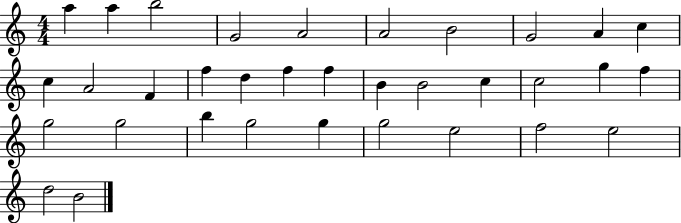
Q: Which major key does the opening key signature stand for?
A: C major